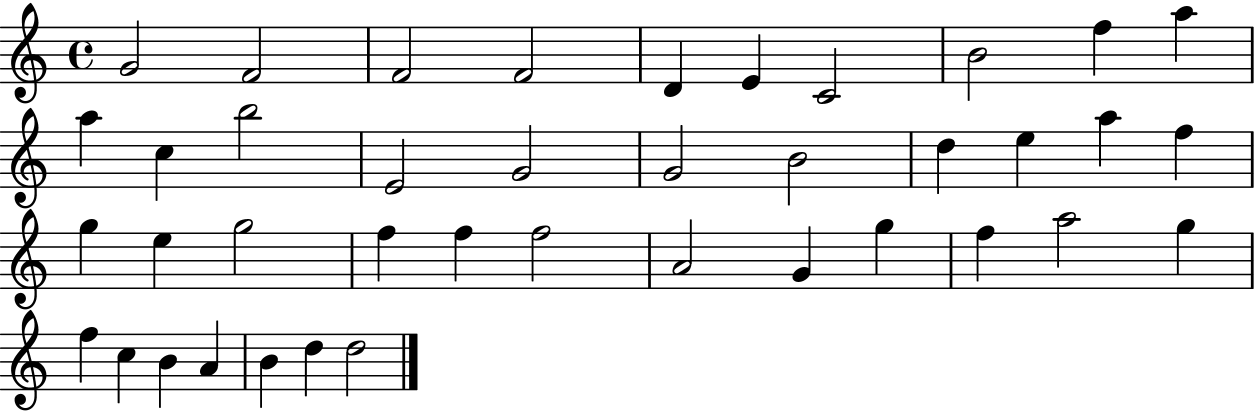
X:1
T:
M:C
L:1/8
K:C
G4 F4 | F4 F4 | D2 E2 C4 | B4 f2 a2 |
a2 c2 b4 | E4 G4 | G4 B4 | d2 e2 a2 f2 |
g2 e2 g4 | f2 f2 f4 | A4 G2 g2 | f2 a4 g2 |
f2 c2 B2 A2 | B2 d2 d4 |]